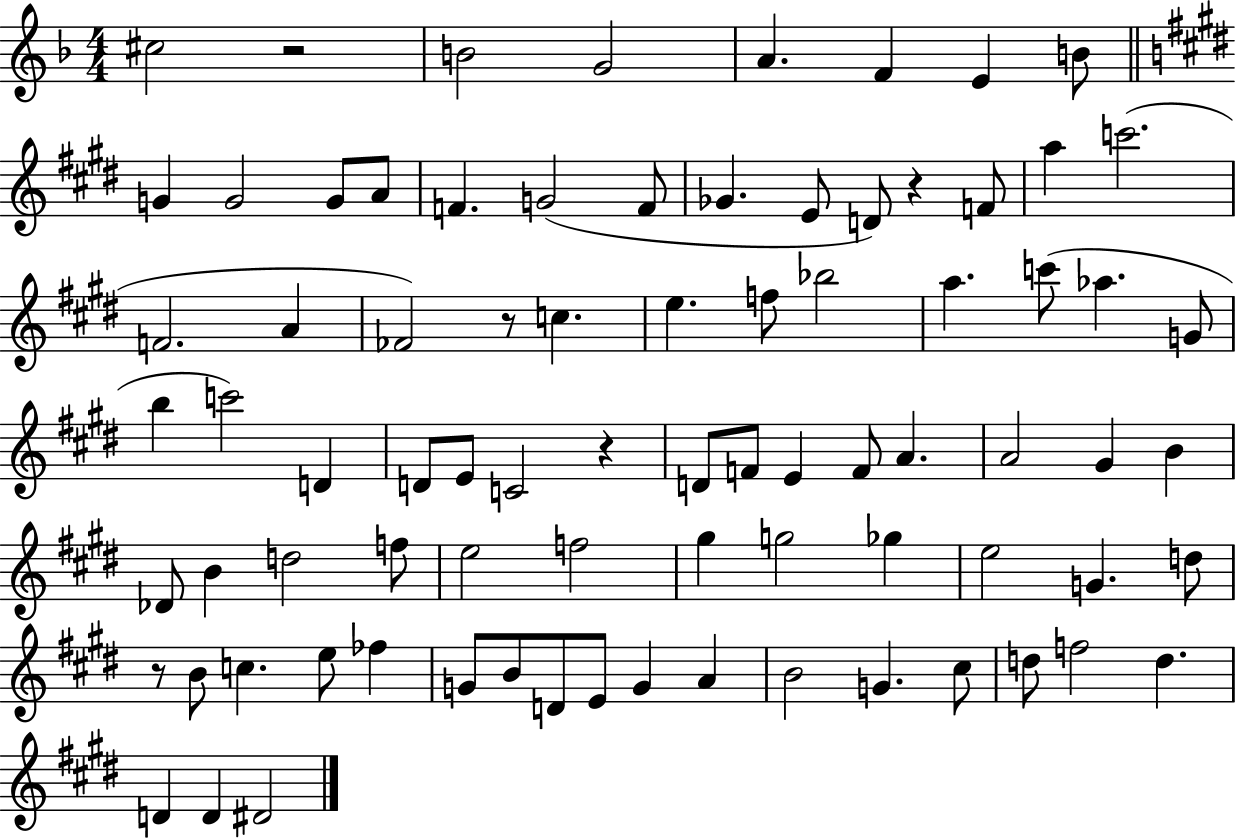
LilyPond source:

{
  \clef treble
  \numericTimeSignature
  \time 4/4
  \key f \major
  cis''2 r2 | b'2 g'2 | a'4. f'4 e'4 b'8 | \bar "||" \break \key e \major g'4 g'2 g'8 a'8 | f'4. g'2( f'8 | ges'4. e'8 d'8) r4 f'8 | a''4 c'''2.( | \break f'2. a'4 | fes'2) r8 c''4. | e''4. f''8 bes''2 | a''4. c'''8( aes''4. g'8 | \break b''4 c'''2) d'4 | d'8 e'8 c'2 r4 | d'8 f'8 e'4 f'8 a'4. | a'2 gis'4 b'4 | \break des'8 b'4 d''2 f''8 | e''2 f''2 | gis''4 g''2 ges''4 | e''2 g'4. d''8 | \break r8 b'8 c''4. e''8 fes''4 | g'8 b'8 d'8 e'8 g'4 a'4 | b'2 g'4. cis''8 | d''8 f''2 d''4. | \break d'4 d'4 dis'2 | \bar "|."
}